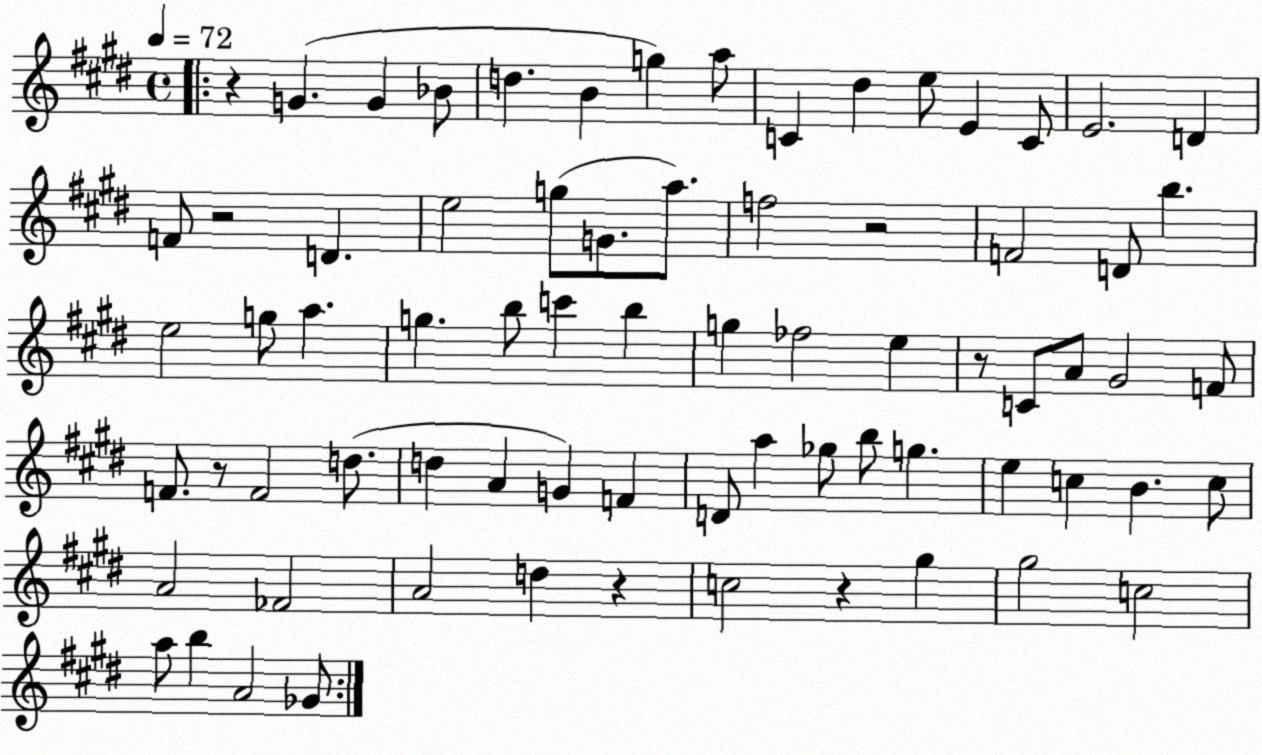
X:1
T:
M:C
L:1/8
Q:1/4=72
K:E
|: z2 (=G3 =G2 _B | =d3 B2 =g2) a | =C2 d2 e E2 =C | E6 =D2 |
=F z4 =D3 | e4 (=g =G3/2 a3/2) | =f4 z4 | =F4 =D b3 |
e4 =g a3 | =g3 b =c'2 b2 | =g2 _f4 e2 | z =C A G4 =F |
=F3/2 z =F4 (=d3/2 | =d2 A2 =G2) =F2 | =D a2 _g b =g3 | e2 =c2 B3 =c |
A4 _F4 | A4 =d2 z2 | =c4 z2 g2 | g4 =c4 |
a b2 A4 _G :|